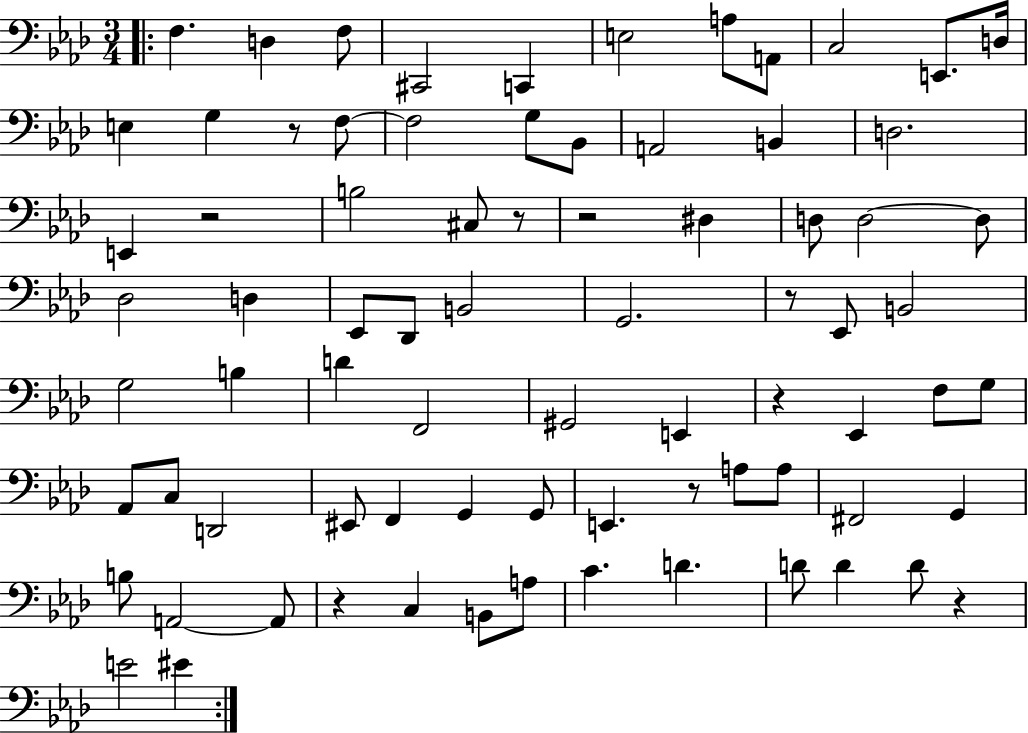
{
  \clef bass
  \numericTimeSignature
  \time 3/4
  \key aes \major
  \repeat volta 2 { \bar ".|:" f4. d4 f8 | cis,2 c,4 | e2 a8 a,8 | c2 e,8. d16 | \break e4 g4 r8 f8~ | f2 g8 bes,8 | a,2 b,4 | d2. | \break e,4 r2 | b2 cis8 r8 | r2 dis4 | d8 d2~ d8 | \break des2 d4 | ees,8 des,8 b,2 | g,2. | r8 ees,8 b,2 | \break g2 b4 | d'4 f,2 | gis,2 e,4 | r4 ees,4 f8 g8 | \break aes,8 c8 d,2 | eis,8 f,4 g,4 g,8 | e,4. r8 a8 a8 | fis,2 g,4 | \break b8 a,2~ a,8 | r4 c4 b,8 a8 | c'4. d'4. | d'8 d'4 d'8 r4 | \break e'2 eis'4 | }
}